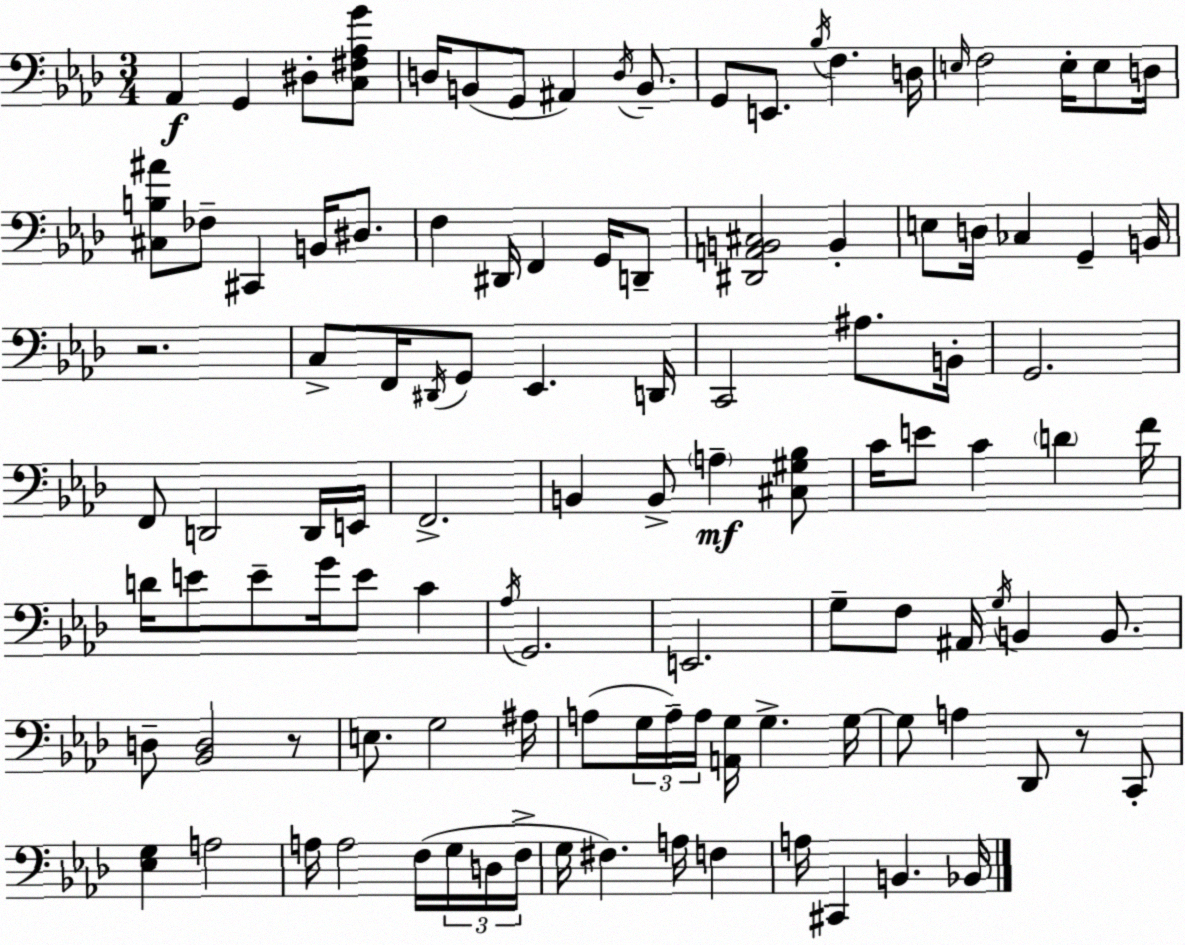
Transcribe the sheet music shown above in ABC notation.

X:1
T:
M:3/4
L:1/8
K:Fm clef=bass
!f!A,,2 G,,2 .^D, [C,^F,A,G] | =D,/2 (=B,, G,, ^A,,2) {/=D,/2} !tenuto!=B,,3/2 | G,, =E,,3/2 {/B,/2} F,3 =D,/2 | {=E,/2} F,4 .=E,/2 =E, =D,/2 |
[^C,=B,^A] !tenuto!_F, ^C,,2 =B,,/2 ^D,3/2 | F,2 ^D,,/2 F,,2 G,,/2 !tenuto!=D,, | [^D,,=A,,=B,,^C,]4 .=B,,2 | =E, =D,/2 _C,2 !tenuto!G,,2 =B,,/2 |
z6 | !accent!C, F,,/2 {/^D,,/2} G,, E,,3 =D,,/2 | C,,4 ^A,3/2 .=B,,/2 | G,,6 |
F,, =D,,4 =D,,/2 =E,,/2 | !accent!F,,6 | =B,,2 !accent!=B,, !mf!!tenuto!=A,2 [^C,^G,_B,] | C/2 =E C2 =D2 F/2 |
=D/2 =E !tenuto!=E G/2 =E C2 | {/A,/2} G,,6 | =E,,6 | !tenuto!G, F, ^A,,/2 {/G,/2} =B,,2 =B,,3/2 |
!tenuto!=D, [B,,=D,]4 z | =E,3/2 G,4 ^A,/2 | (=A, (3G,/2 !tenuto!=A,/2) =A,/2 [=A,,G,]/2 !accent!G,3 G,/2- | G, =A,2 D,, z .C,, |
[E,G,]2 =A,4 | =A,/2 =A,4 (F,/2 (3G,/2 =D,/2 !accent!F,/2 | G,/2 ^F,3) =A,/2 =F,2 | =A,/2 ^C,,2 =B,,3 _B,,/2 |]